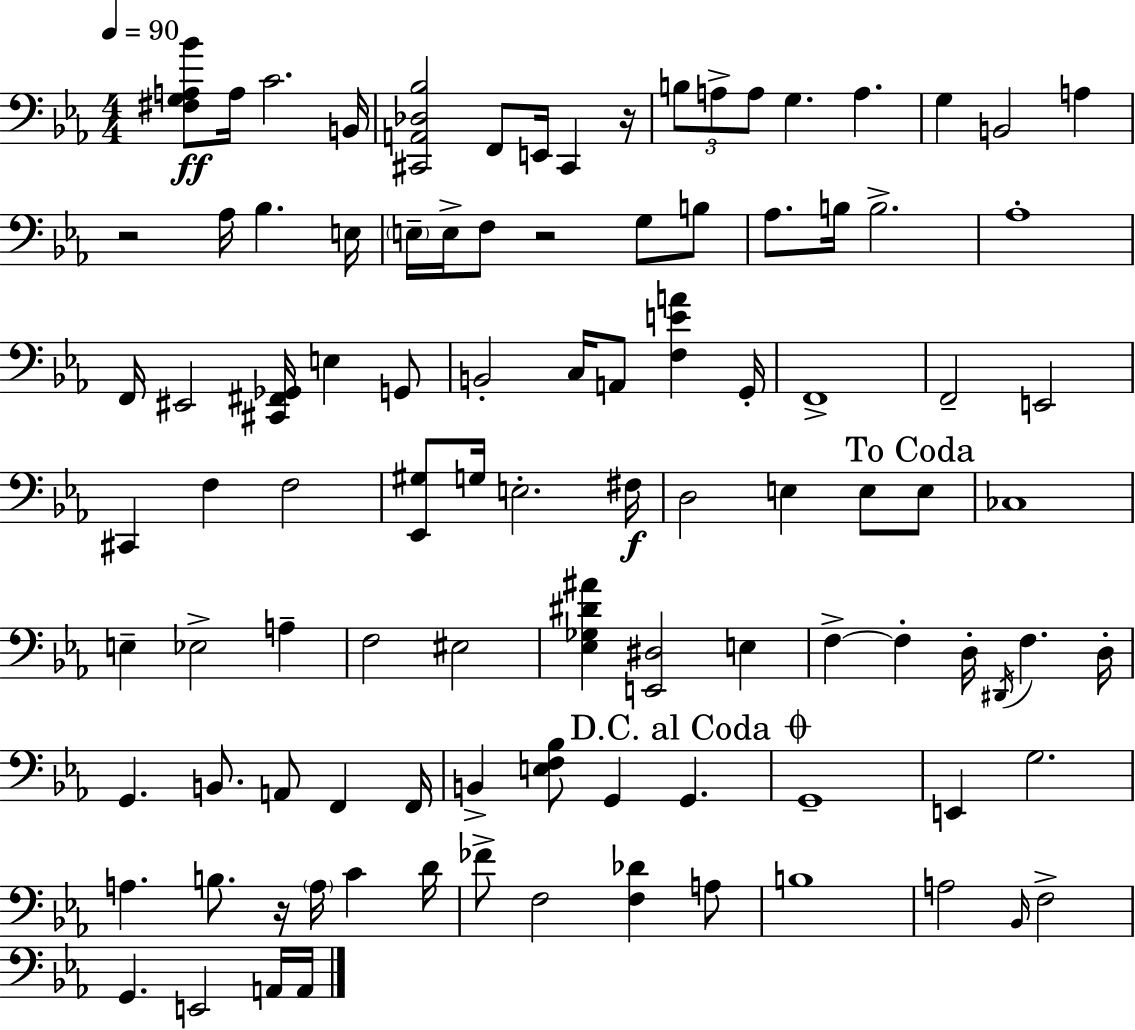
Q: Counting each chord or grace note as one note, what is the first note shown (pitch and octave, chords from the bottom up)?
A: [F#3,G3,A3,Bb4]